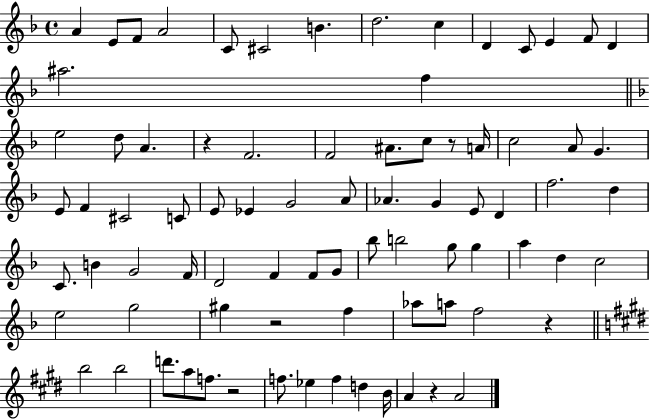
{
  \clef treble
  \time 4/4
  \defaultTimeSignature
  \key f \major
  a'4 e'8 f'8 a'2 | c'8 cis'2 b'4. | d''2. c''4 | d'4 c'8 e'4 f'8 d'4 | \break ais''2. f''4 | \bar "||" \break \key f \major e''2 d''8 a'4. | r4 f'2. | f'2 ais'8. c''8 r8 a'16 | c''2 a'8 g'4. | \break e'8 f'4 cis'2 c'8 | e'8 ees'4 g'2 a'8 | aes'4. g'4 e'8 d'4 | f''2. d''4 | \break c'8. b'4 g'2 f'16 | d'2 f'4 f'8 g'8 | bes''8 b''2 g''8 g''4 | a''4 d''4 c''2 | \break e''2 g''2 | gis''4 r2 f''4 | aes''8 a''8 f''2 r4 | \bar "||" \break \key e \major b''2 b''2 | d'''8. a''8 f''8. r2 | f''8. ees''4 f''4 d''4 b'16 | a'4 r4 a'2 | \break \bar "|."
}